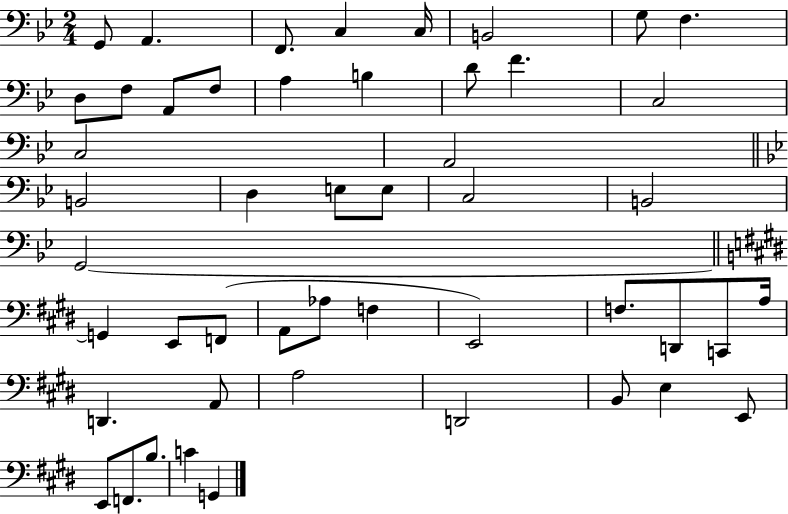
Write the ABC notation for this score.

X:1
T:
M:2/4
L:1/8
K:Bb clef=bass
G,, A,,3 | F,,3/2 C,2 C,/2 | =B,,4 | G, F,3 |
D, F, A,, F, | A,2 =B,2 | D F3 | C,4 |
C,4 | A,,4 ||
K:Bb clef=bass
=B,,4 | D,2 =E, =E, | C,4 | =B,,4 |
G,,4- ||
K:E clef=bass
=G,,2 E,, (=F,, | A,, _A, =F,2 | E,,4) | =F,3/2 =D,, =C,, A,/2 |
=D,,3 A,, | A,4 | =D,,4 | B,, E,2 E,, |
E,, =F,,3/2 B,3/2 | =C2 =G,,2 |]